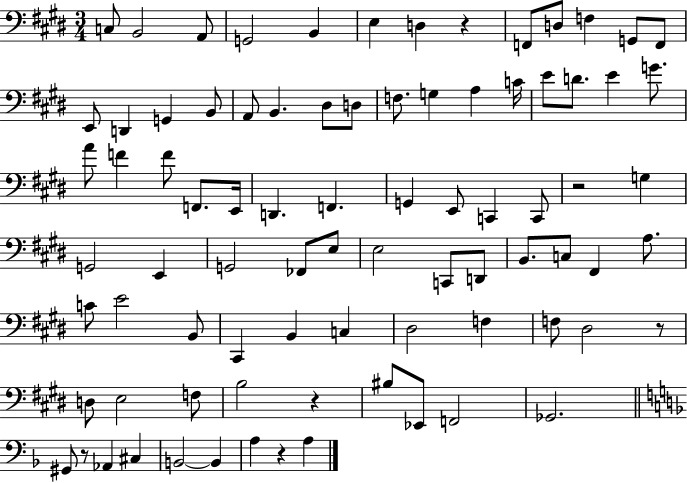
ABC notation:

X:1
T:
M:3/4
L:1/8
K:E clef=bass
=C, B,,4 A,, | =G,,4 B,,2 | E,2 =D,2 z2 | =F,, =D, =F,2 =G,, =F,, |
E,, =D,,2 =G,,2 B,, | A,, B,,3 D, =D, | =F,3/2 =G,2 A,2 =C/2 | E =D3/2 E2 =G3/2 |
A =F2 =F =F,,3/2 E,,/2 | =D,,3 =F,,3 | =G,,2 E,, =C,,2 =C,, | z4 =G,2 |
=G,,4 E,,2 | =G,,4 _F,, E, | E,4 =C,, =D,, | B,,3/2 =C, F,,2 A,3/2 |
=C E4 B,, | C,,2 B,,2 =C,2 | D,4 =F,2 | =F, D,4 z |
=D, E,4 =F, | B,4 z2 | ^B, _E,, =F,,4 | _G,,6 ||
K:F clef=bass
^G,, z _A,,2 ^C,2 | =B,,4- =B,,2 | A,2 z2 A,2 |]